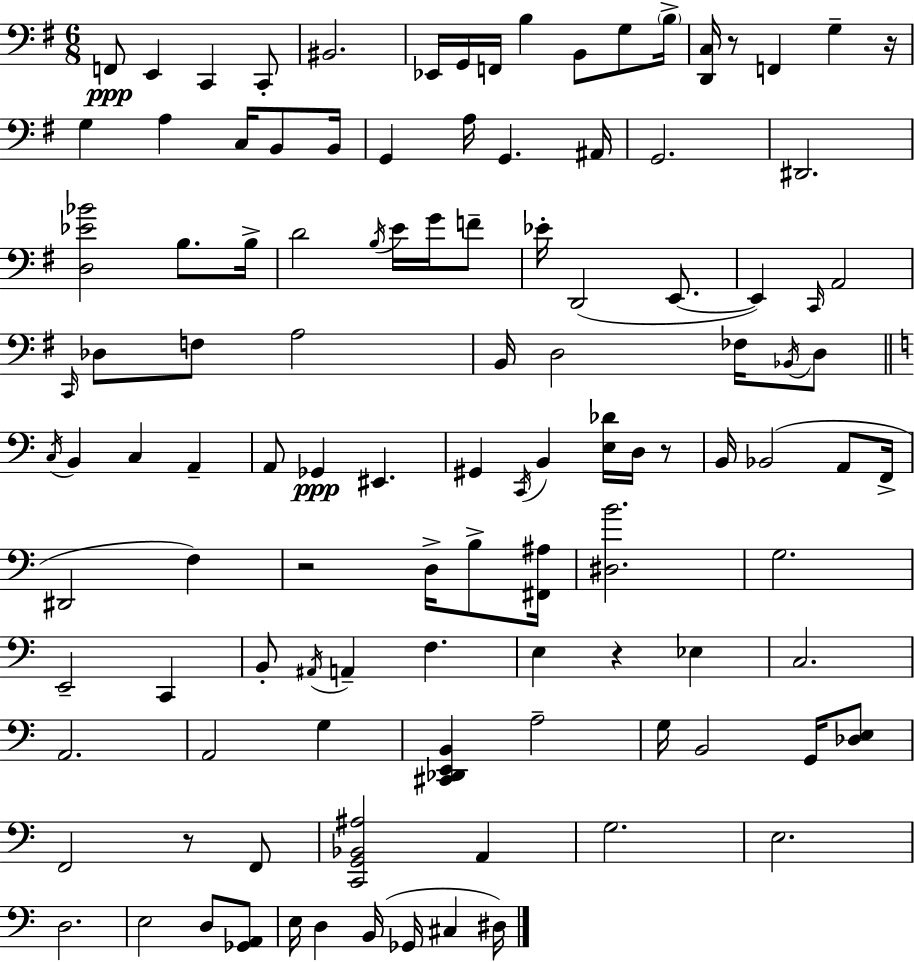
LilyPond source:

{
  \clef bass
  \numericTimeSignature
  \time 6/8
  \key e \minor
  f,8\ppp e,4 c,4 c,8-. | bis,2. | ees,16 g,16 f,16 b4 b,8 g8 \parenthesize b16-> | <d, c>16 r8 f,4 g4-- r16 | \break g4 a4 c16 b,8 b,16 | g,4 a16 g,4. ais,16 | g,2. | dis,2. | \break <d ees' bes'>2 b8. b16-> | d'2 \acciaccatura { b16 } e'16 g'16 f'8-- | ees'16-. d,2( e,8.~ | e,4) \grace { c,16 } a,2 | \break \grace { c,16 } des8 f8 a2 | b,16 d2 fes16 \acciaccatura { bes,16 } d8 | \bar "||" \break \key a \minor \acciaccatura { c16 } b,4 c4 a,4-- | a,8 ges,4\ppp eis,4. | gis,4 \acciaccatura { c,16 } b,4 <e des'>16 d16 r8 | b,16 bes,2( a,8 f,16-> | \break dis,2 f4) | r2 d16-> b8-> <fis, ais>16 | <dis b'>2. | g2. | \break e,2-- c,4 | b,8-. \acciaccatura { ais,16 } a,4-- f4. | e4 r4 ees4 | c2. | \break a,2. | a,2 g4 | <cis, des, e, b,>4 a2-- | g16 b,2 g,16 <des e>8 | \break f,2 r8 f,8 | <c, g, bes, ais>2 a,4 | g2. | e2. | \break d2. | e2 d8 <ges, a,>8 | e16 d4 b,16( ges,16 cis4 dis16) | \bar "|."
}